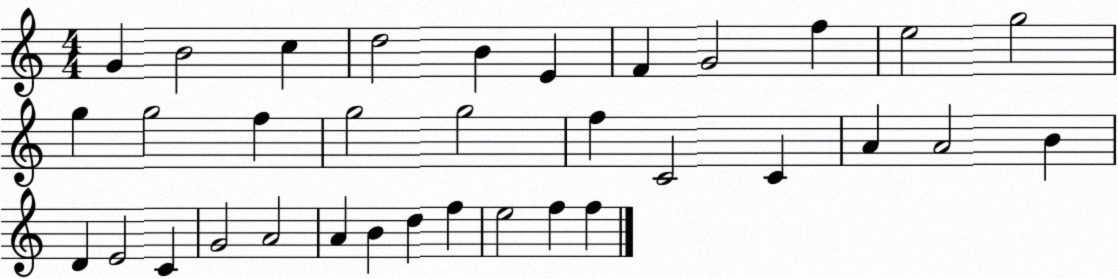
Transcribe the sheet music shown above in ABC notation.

X:1
T:
M:4/4
L:1/8
K:C
G2 B4 c2 | d4 B2 E2 | F2 G4 f2 | e4 g4 |
g2 g4 f2 | g4 g4 | f2 C4 C2 | A2 A4 B2 |
D2 E4 C2 | G4 A4 | A2 B2 d2 f2 | e4 f2 f2 |]